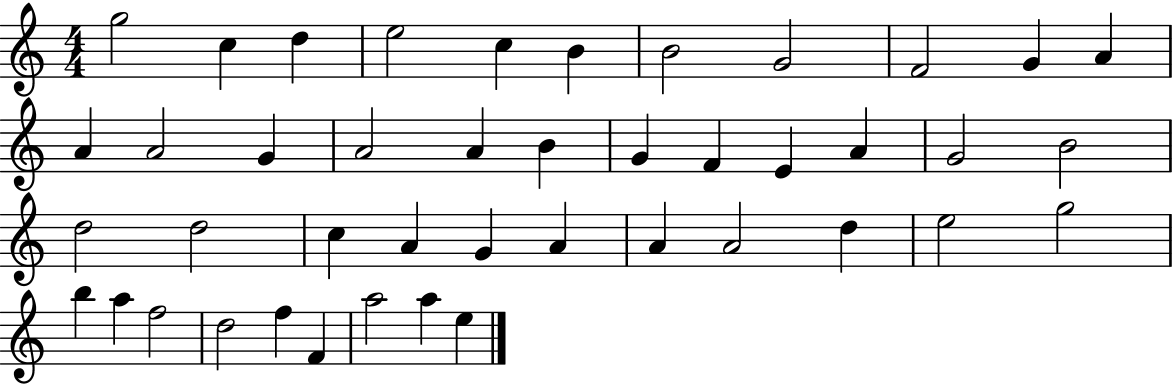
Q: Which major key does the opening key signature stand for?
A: C major